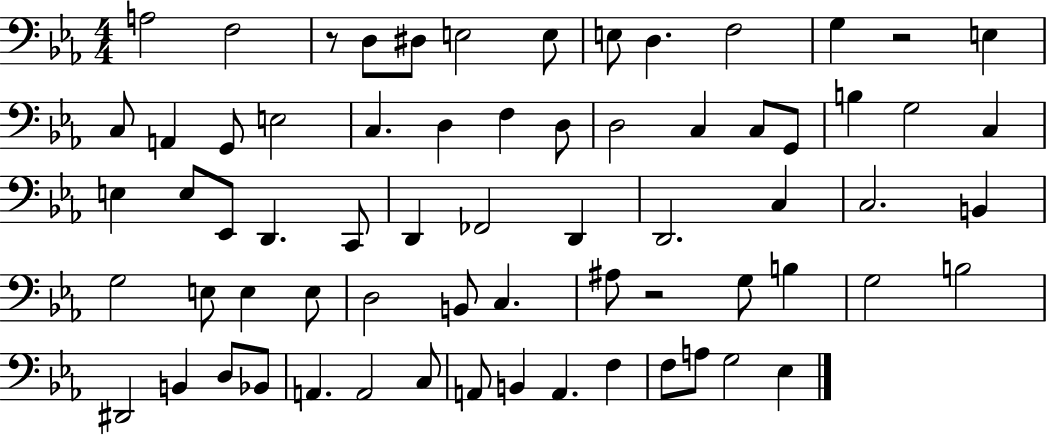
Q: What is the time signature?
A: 4/4